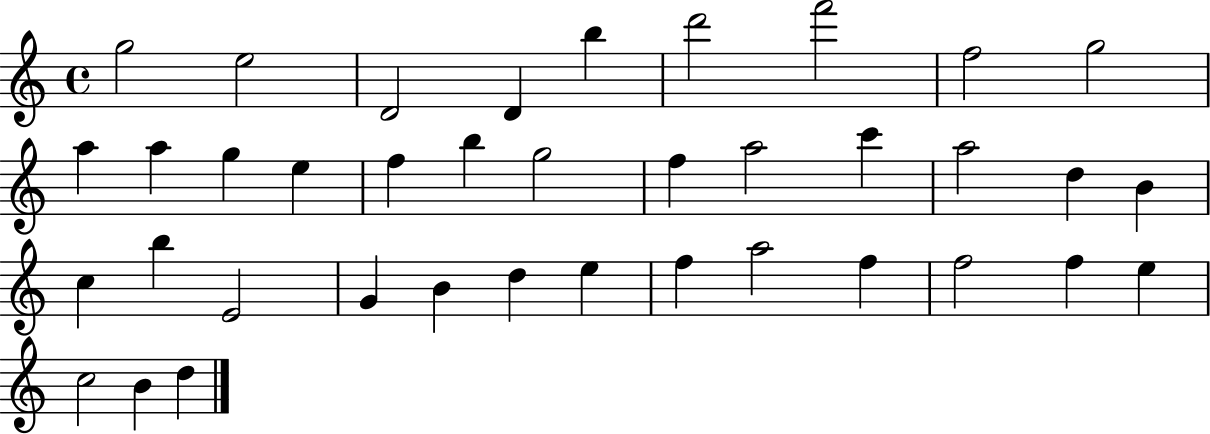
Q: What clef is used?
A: treble